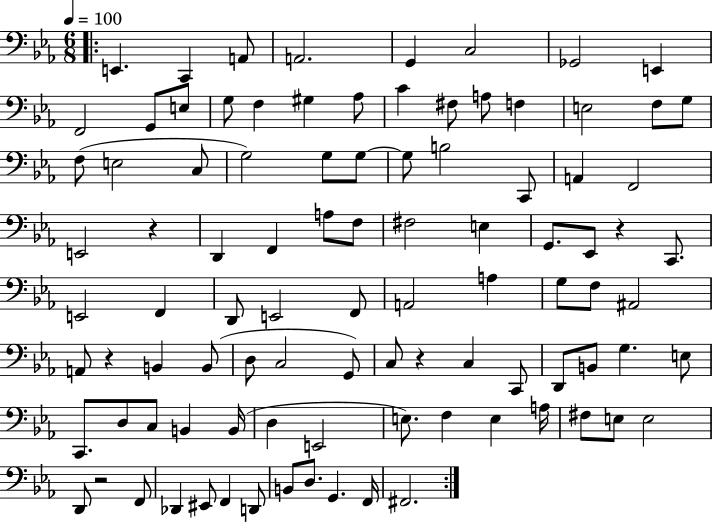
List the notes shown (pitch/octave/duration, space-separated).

E2/q. C2/q A2/e A2/h. G2/q C3/h Gb2/h E2/q F2/h G2/e E3/e G3/e F3/q G#3/q Ab3/e C4/q F#3/e A3/e F3/q E3/h F3/e G3/e F3/e E3/h C3/e G3/h G3/e G3/e G3/e B3/h C2/e A2/q F2/h E2/h R/q D2/q F2/q A3/e F3/e F#3/h E3/q G2/e. Eb2/e R/q C2/e. E2/h F2/q D2/e E2/h F2/e A2/h A3/q G3/e F3/e A#2/h A2/e R/q B2/q B2/e D3/e C3/h G2/e C3/e R/q C3/q C2/e D2/e B2/e G3/q. E3/e C2/e. D3/e C3/e B2/q B2/s D3/q E2/h E3/e. F3/q E3/q A3/s F#3/e E3/e E3/h D2/e R/h F2/e Db2/q E#2/e F2/q D2/e B2/e D3/e. G2/q. F2/s F#2/h.